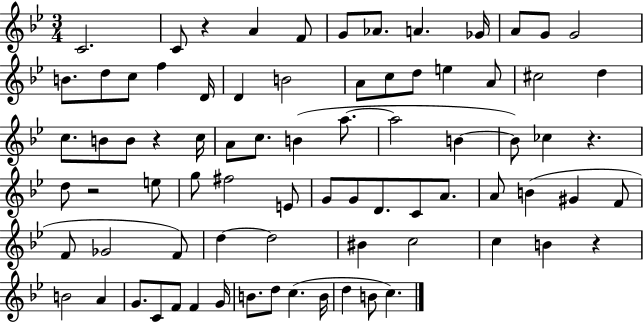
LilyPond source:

{
  \clef treble
  \numericTimeSignature
  \time 3/4
  \key bes \major
  c'2. | c'8 r4 a'4 f'8 | g'8 aes'8. a'4. ges'16 | a'8 g'8 g'2 | \break b'8. d''8 c''8 f''4 d'16 | d'4 b'2 | a'8 c''8 d''8 e''4 a'8 | cis''2 d''4 | \break c''8. b'8 b'8 r4 c''16 | a'8 c''8. b'4( a''8.~ | a''2 b'4~ | b'8) ces''4 r4. | \break d''8 r2 e''8 | g''8 fis''2 e'8 | g'8 g'8 d'8. c'8 a'8. | a'8 b'4( gis'4 f'8 | \break f'8 ges'2 f'8) | d''4~ d''2 | bis'4 c''2 | c''4 b'4 r4 | \break b'2 a'4 | g'8. c'8 f'8 f'4 g'16 | b'8. d''8 c''4.( b'16 | d''4 b'8 c''4.) | \break \bar "|."
}